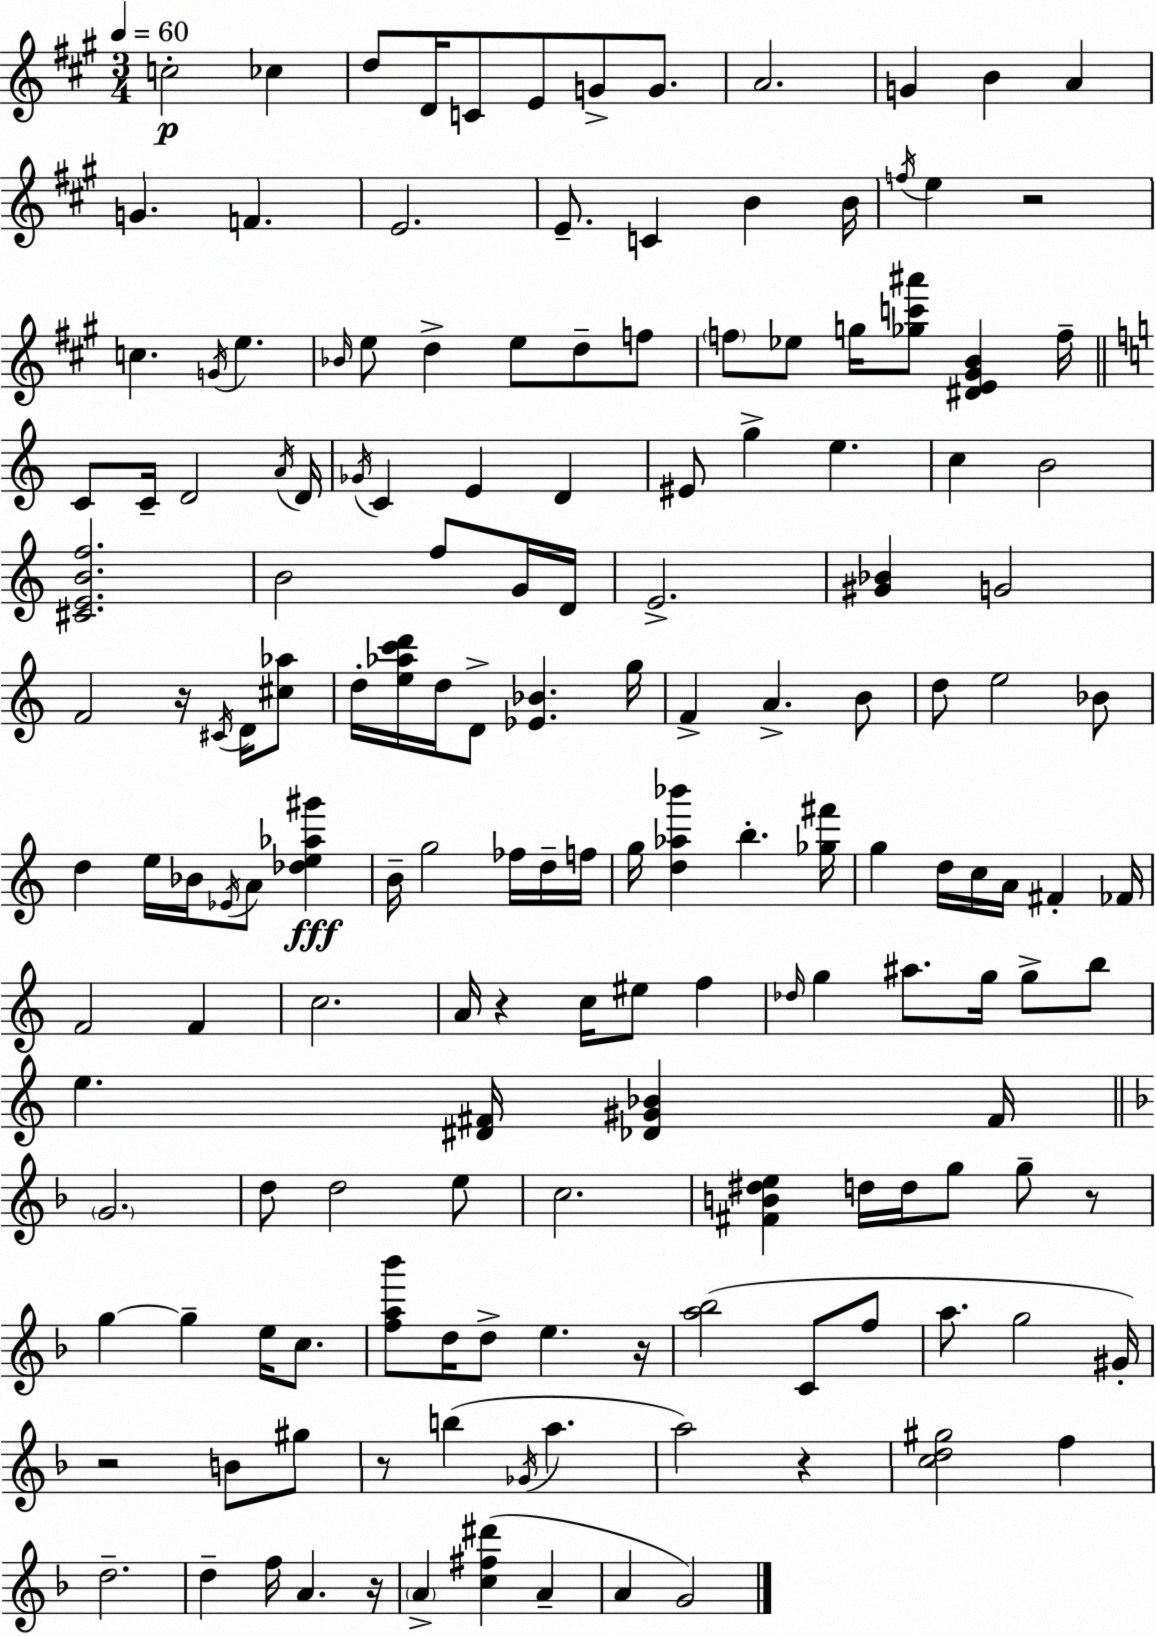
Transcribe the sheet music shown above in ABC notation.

X:1
T:
M:3/4
L:1/8
Q:1/4=60
K:A
!p!.=c4 _c2 | d D/2 =C E !accent!=G =G3/2 | A6 | =G2 B2 A2 |
=G3 =F3 | E6 | !tenuto!E3/2 =C2 B2 B/2 | {/=f/2} e2 z4 |
=c3 {/=G/2} e3 | {_B/2} e !accent!d2 e !tenuto!d =f | =f _e =g/2 [_g=c'^a'] [^D=E^GB]2 !tenuto!=f/2 ||
K:C
C !tenuto!C/2 D4 {/A/2} D/2 | {/_G/2} C2 E2 D2 | ^E !accent!g2 =e3 | c2 B4 |
[^CEBf]6 | B4 f G/2 D/2 | !accent!E6 | [^G_B]2 =G4 |
F4 z/2 {/^C/2} D/2 [^c_a] | .d/2 [e_ac'd']/2 d/2 !accent!D [_E_B]3 g/2 | !accent!F2 !accent!A3 B | d e4 _B |
d2 e/2 _B/2 {/_E/2} A !fff![_d=e_a^g']2 | !tenuto!B/2 g4 _f/2 !tenuto!d/2 =f/2 | g/2 [d_a_b']2 .=b3 [_g^f']/2 | g2 d/2 c/2 A/2 .^F2 _F/2 |
F4 F2 | c6 | A/2 z2 c/2 ^e f2 | {_d/2} g2 ^a3/2 g/2 !accent!g b |
e3 [^D^F]/2 [_D^G_B]2 ^F/2 ||
K:F
G6 | d d4 e | c6 | [^F=B^de]2 =d/2 =d/2 g !tenuto!g z |
g2- !tenuto!g2 e/2 c3/2 | [fab'] d/2 !accent!d e3 z/2 | ([ab]4 C f | a3/2 g4 .^G/2) |
z4 =B ^g | z (=b2 {/_G/2} a3 | a4) z2 | [cd^g]4 f2 |
!tenuto!d6 | !tenuto!d2 f/2 A3 z/2 | !accent!A2 ([c^f^d']2 !tenuto!A2 | A2 G4) |]